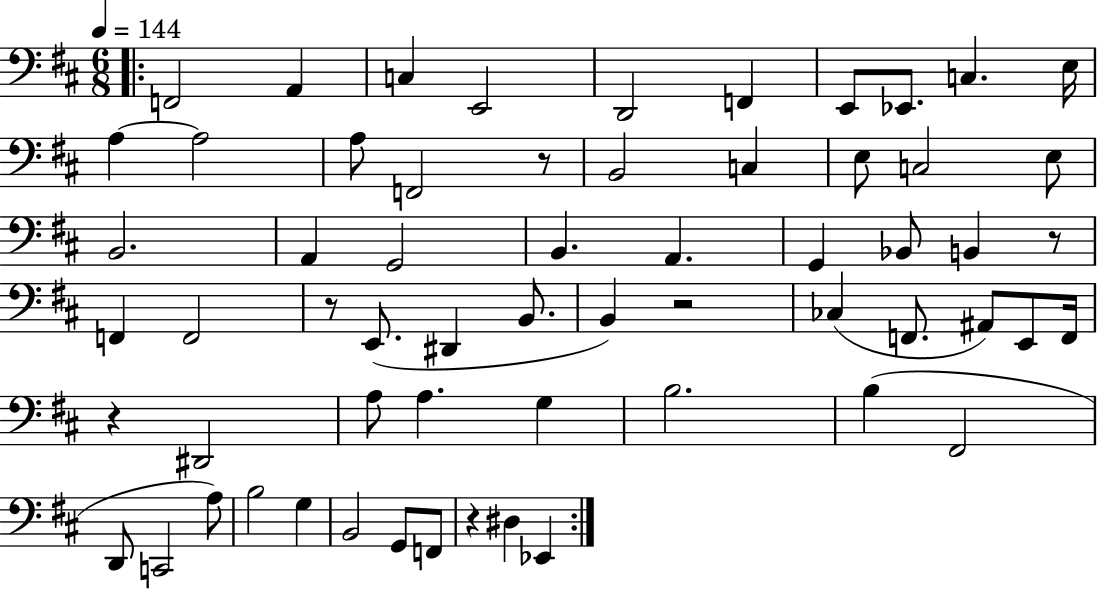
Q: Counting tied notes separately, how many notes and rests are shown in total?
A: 61